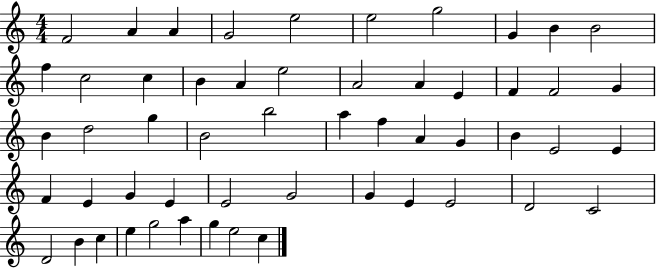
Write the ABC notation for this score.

X:1
T:
M:4/4
L:1/8
K:C
F4 A2 A2 | G4 e4 | e4 g4 | G2 B2 B4 |
f2 c4 c2 | B2 A2 e4 | A4 A2 E2 | F2 F4 G2 |
B2 d4 g2 | B4 b4 | a2 f2 A2 G2 | B2 E4 E2 |
F2 E2 G2 E2 | E4 G4 | G2 E2 E4 | D4 C4 |
D4 B2 c2 | e2 g4 a2 | g2 e4 c2 |]